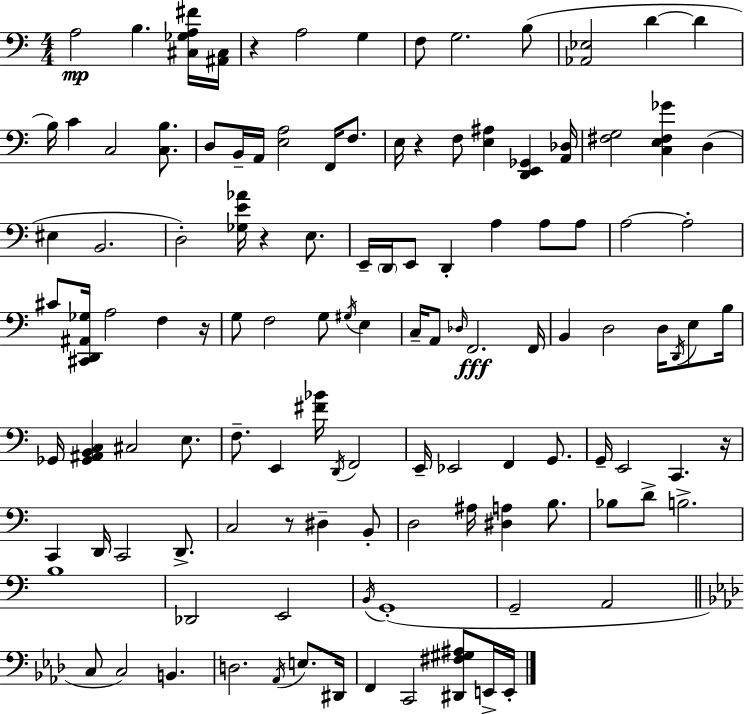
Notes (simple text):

A3/h B3/q. [C#3,Gb3,A3,F#4]/s [A#2,C#3]/s R/q A3/h G3/q F3/e G3/h. B3/e [Ab2,Eb3]/h D4/q D4/q B3/s C4/q C3/h [C3,B3]/e. D3/e B2/s A2/s [E3,A3]/h F2/s F3/e. E3/s R/q F3/e [E3,A#3]/q [D2,E2,Gb2]/q [A2,Db3]/s [F#3,G3]/h [C3,E3,F#3,Gb4]/q D3/q E#3/q B2/h. D3/h [Gb3,E4,Ab4]/s R/q E3/e. E2/s D2/s E2/e D2/q A3/q A3/e A3/e A3/h A3/h C#4/e [C#2,D2,A#2,Gb3]/s A3/h F3/q R/s G3/e F3/h G3/e {G#3/s} E3/q C3/s A2/e {Db3/s} F2/h. F2/s B2/q D3/h D3/s {D2/s} E3/e B3/s Gb2/s [Gb2,A#2,B2,C3]/q C#3/h E3/e. F3/e. E2/q [F#4,Bb4]/s {D2/s} F2/h E2/s Eb2/h F2/q G2/e. G2/s E2/h C2/q. R/s C2/q D2/s C2/h D2/e. C3/h R/e D#3/q B2/e D3/h A#3/s [D#3,A3]/q B3/e. Bb3/e D4/e B3/h. B3/w Db2/h E2/h {B2/s} G2/w G2/h A2/h C3/e C3/h B2/q. D3/h. {Ab2/s} E3/e. D#2/s F2/q C2/h [D#2,F#3,G#3,A#3]/e E2/s E2/s